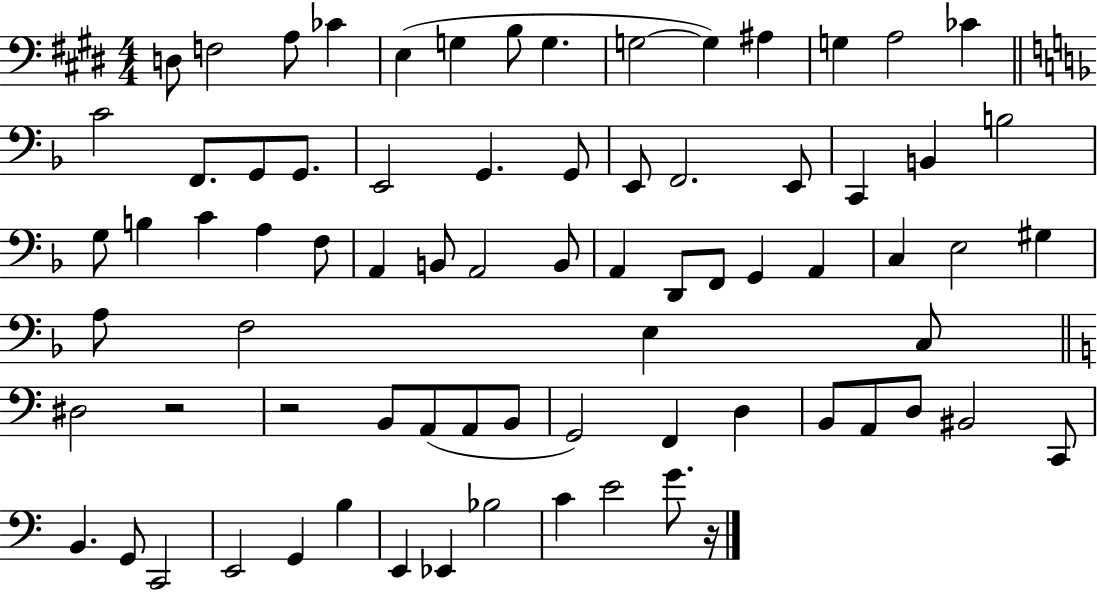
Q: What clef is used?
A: bass